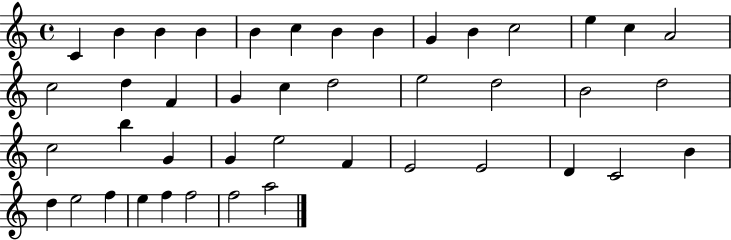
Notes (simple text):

C4/q B4/q B4/q B4/q B4/q C5/q B4/q B4/q G4/q B4/q C5/h E5/q C5/q A4/h C5/h D5/q F4/q G4/q C5/q D5/h E5/h D5/h B4/h D5/h C5/h B5/q G4/q G4/q E5/h F4/q E4/h E4/h D4/q C4/h B4/q D5/q E5/h F5/q E5/q F5/q F5/h F5/h A5/h